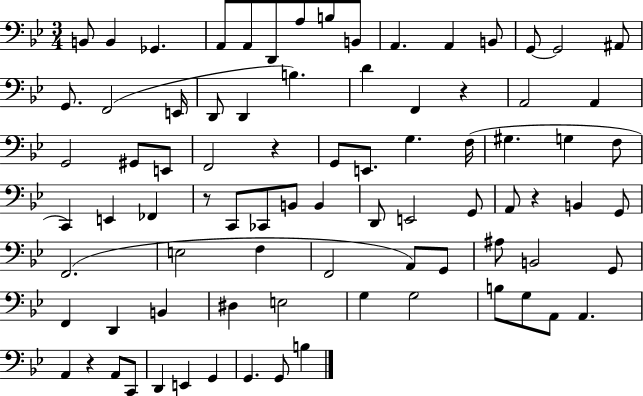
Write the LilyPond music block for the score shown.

{
  \clef bass
  \numericTimeSignature
  \time 3/4
  \key bes \major
  b,8 b,4 ges,4. | a,8 a,8 d,8 a8 b8 b,8 | a,4. a,4 b,8 | g,8~ g,2 ais,8 | \break g,8. f,2( e,16 | d,8 d,4 b4.) | d'4 f,4 r4 | a,2 a,4 | \break g,2 gis,8 e,8 | f,2 r4 | g,8 e,8. g4. f16( | gis4. g4 f8 | \break c,4) e,4 fes,4 | r8 c,8 ces,8 b,8 b,4 | d,8 e,2 g,8 | a,8 r4 b,4 g,8 | \break f,2.( | e2 f4 | f,2 a,8) g,8 | ais8 b,2 g,8 | \break f,4 d,4 b,4 | dis4 e2 | g4 g2 | b8 g8 a,8 a,4. | \break a,4 r4 a,8 c,8 | d,4 e,4 g,4 | g,4. g,8 b4 | \bar "|."
}